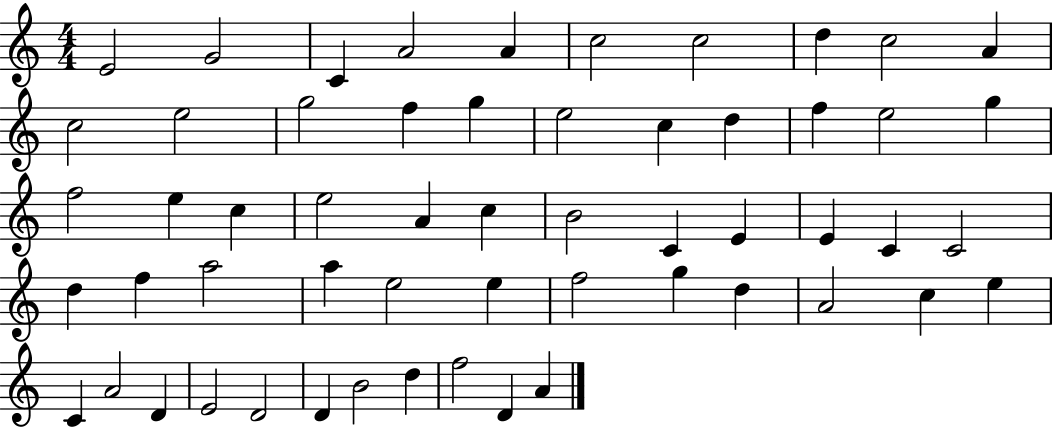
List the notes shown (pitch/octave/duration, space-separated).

E4/h G4/h C4/q A4/h A4/q C5/h C5/h D5/q C5/h A4/q C5/h E5/h G5/h F5/q G5/q E5/h C5/q D5/q F5/q E5/h G5/q F5/h E5/q C5/q E5/h A4/q C5/q B4/h C4/q E4/q E4/q C4/q C4/h D5/q F5/q A5/h A5/q E5/h E5/q F5/h G5/q D5/q A4/h C5/q E5/q C4/q A4/h D4/q E4/h D4/h D4/q B4/h D5/q F5/h D4/q A4/q